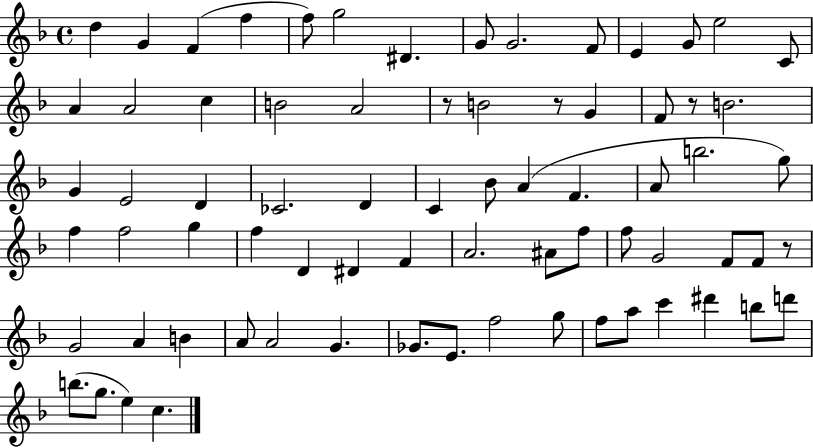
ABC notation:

X:1
T:
M:C
L:1/8
K:F
d2 G2 (F2 f2 | f) g4 ^D3 | G G6 F | E2 G e4 C |
A2 A4 c2 | =B4 A4 | z =B4 z G2 | F z =B6 |
G2 E4 D2 | _C6 D2 | C2 B (A2 F3 | A =b6 g) |
f2 f4 g2 | f2 D2 ^D2 F2 | A6 ^A f | f G4 F F z |
G4 A2 =B2 | A A4 G3 | _G3/2 E3/2 f4 =g | f a c'2 ^d'2 =b =d' |
(=b3/2 g3/2 e2) c3 |]